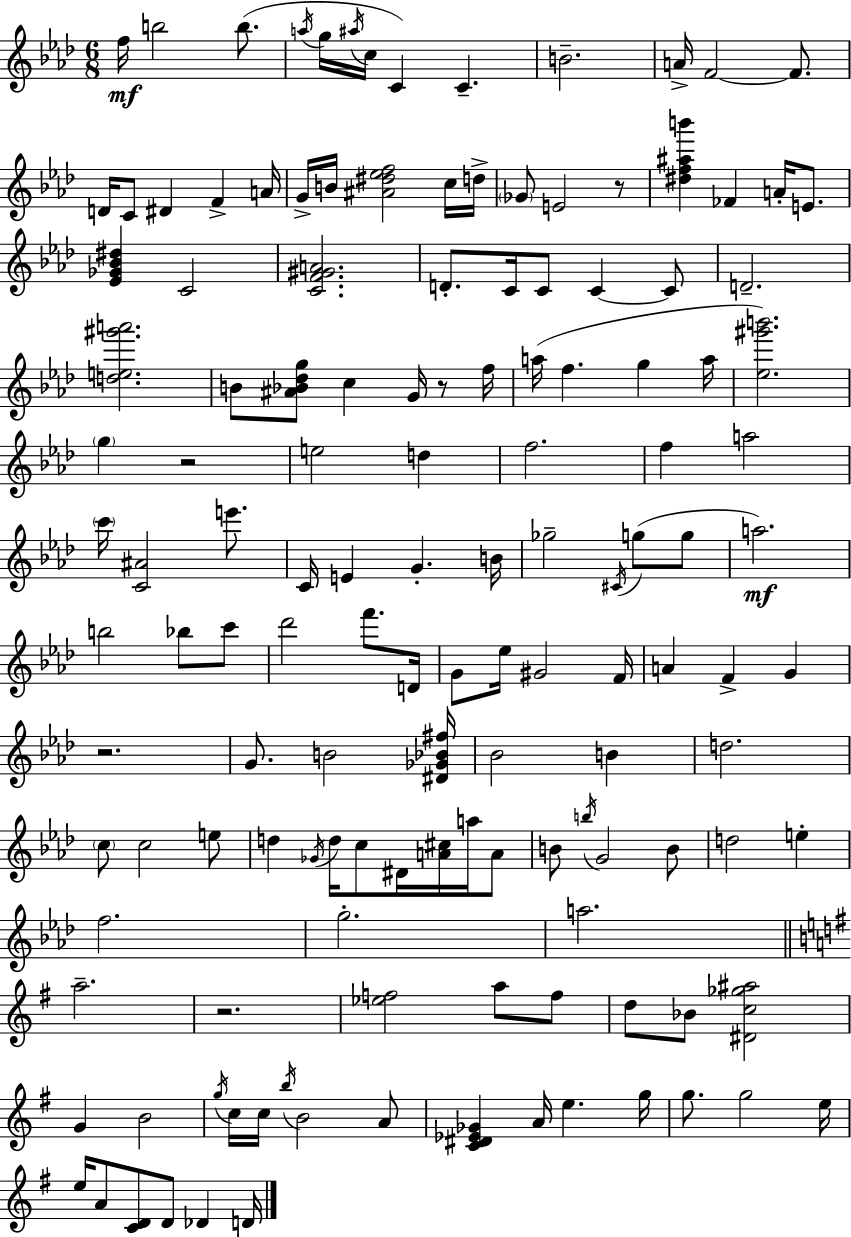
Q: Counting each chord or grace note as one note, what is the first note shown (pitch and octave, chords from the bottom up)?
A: F5